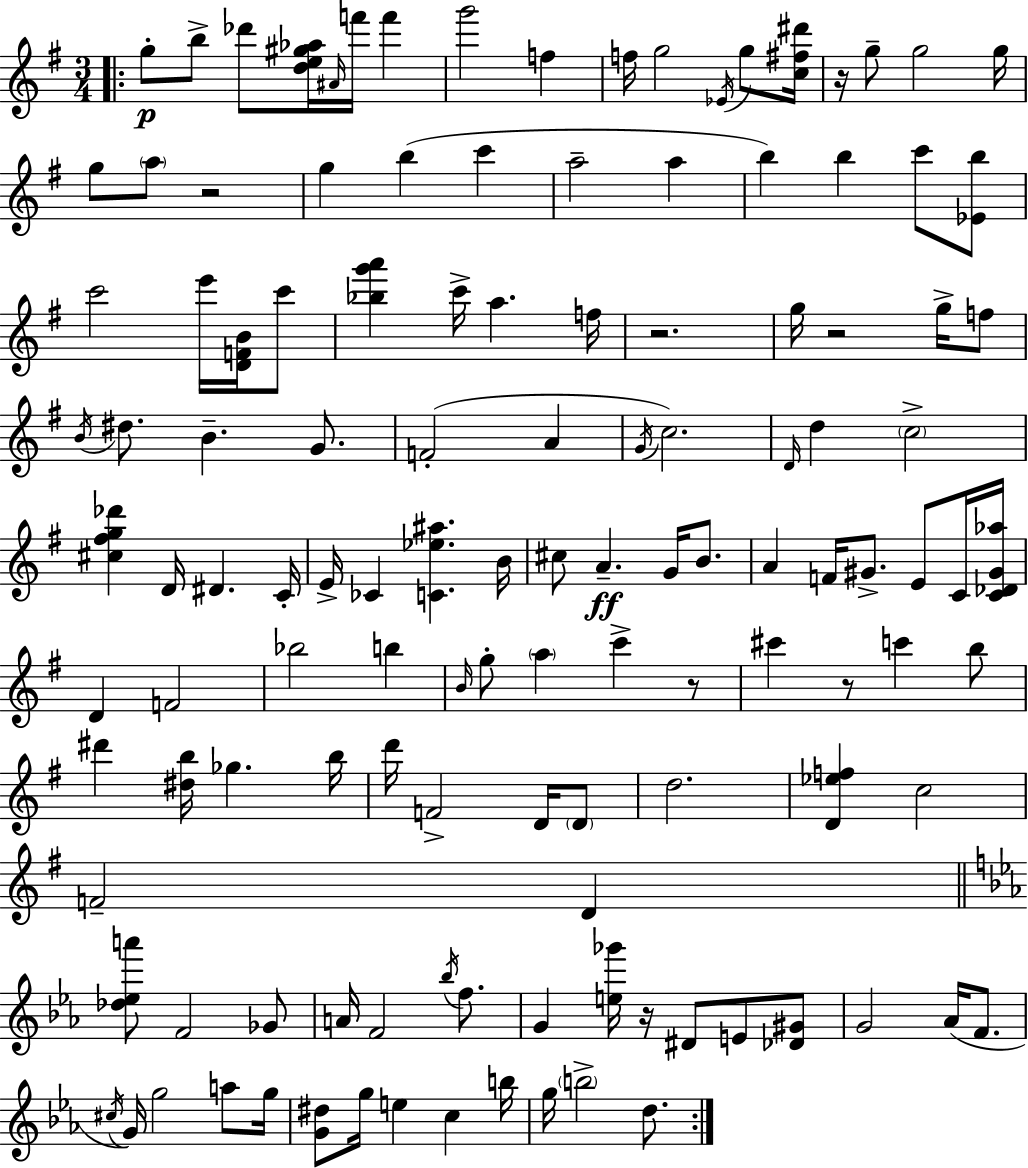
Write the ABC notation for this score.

X:1
T:
M:3/4
L:1/8
K:Em
|: !p!.g !accent!b _d' [=de^g_a]/2 {^A/2} =f'/2 =f'2 | g'4 =f2 | =f/2 g4 {/_E/2} g [c^f^d']/2 | z/2 !tenuto!g g4 g/2 |
g a z4 | g2 (b2 c'2 | !tenuto!a4 a2 | b2) b2 c' [_Eb] |
c'4 e'/2 [D=FB]/2 c' | [_bg'a']2 !accent!c'/2 a3 =f/2 | z6 | g/2 z4 !accent!g/2 =f |
{/B/2} ^d3/2 !tenuto!B3 G3/2 | (.=F4 A2 | {/G/2} c6) | {D/2} d2 !accent!c4 |
[^cfg_d']2 =D/2 ^D3 .=C/2 | !accent!E/2 _C2 [=C_e^a]3 B/2 | ^c !ff!!tenuto!A3 G/2 B3/2 | A2 =F/2 !accent!^G3/2 E C/2 [C_D^G_a]/2 |
D2 =F4 | _b4 =b2 | {B/2} .g a2 !accent!c'2 z | ^c'2 z =c'2 b |
^d'2 [^db]/2 _g3 b/2 | d'/2 !accent!=F4 D/2 D | d6 | [D_e=f]2 c4 |
!tenuto!=F4 D2 ||
K:Eb
[_de=a'] F4 _G | =A/2 F4 {/b/2} f3/2 | G2 [=e_g']/2 z/2 ^D =E [_D^G] | G4 (A/2 F3/2 |
{/^c/2} G/2) g4 =a g/2 | [G^d] g/2 =e2 c2 =b/2 | g/2 !accent!=b4 d3/2 :|